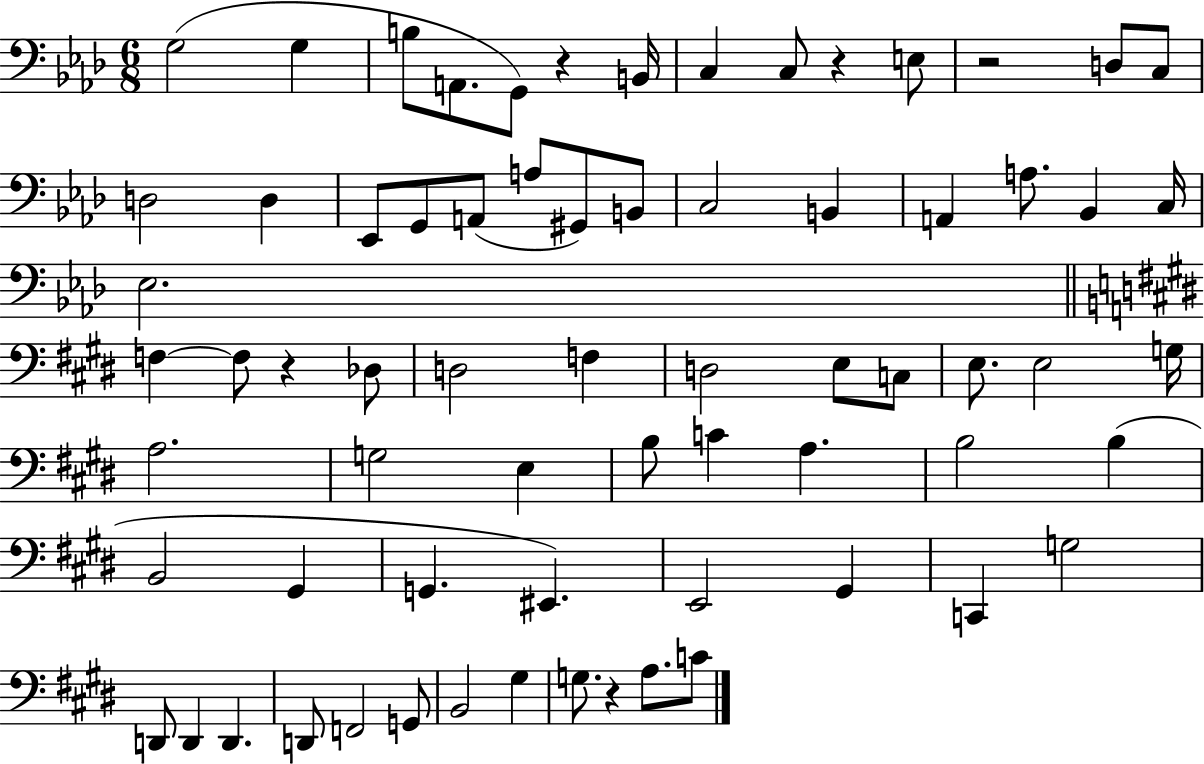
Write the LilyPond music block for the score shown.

{
  \clef bass
  \numericTimeSignature
  \time 6/8
  \key aes \major
  g2( g4 | b8 a,8. g,8) r4 b,16 | c4 c8 r4 e8 | r2 d8 c8 | \break d2 d4 | ees,8 g,8 a,8( a8 gis,8) b,8 | c2 b,4 | a,4 a8. bes,4 c16 | \break ees2. | \bar "||" \break \key e \major f4~ f8 r4 des8 | d2 f4 | d2 e8 c8 | e8. e2 g16 | \break a2. | g2 e4 | b8 c'4 a4. | b2 b4( | \break b,2 gis,4 | g,4. eis,4.) | e,2 gis,4 | c,4 g2 | \break d,8 d,4 d,4. | d,8 f,2 g,8 | b,2 gis4 | g8. r4 a8. c'8 | \break \bar "|."
}